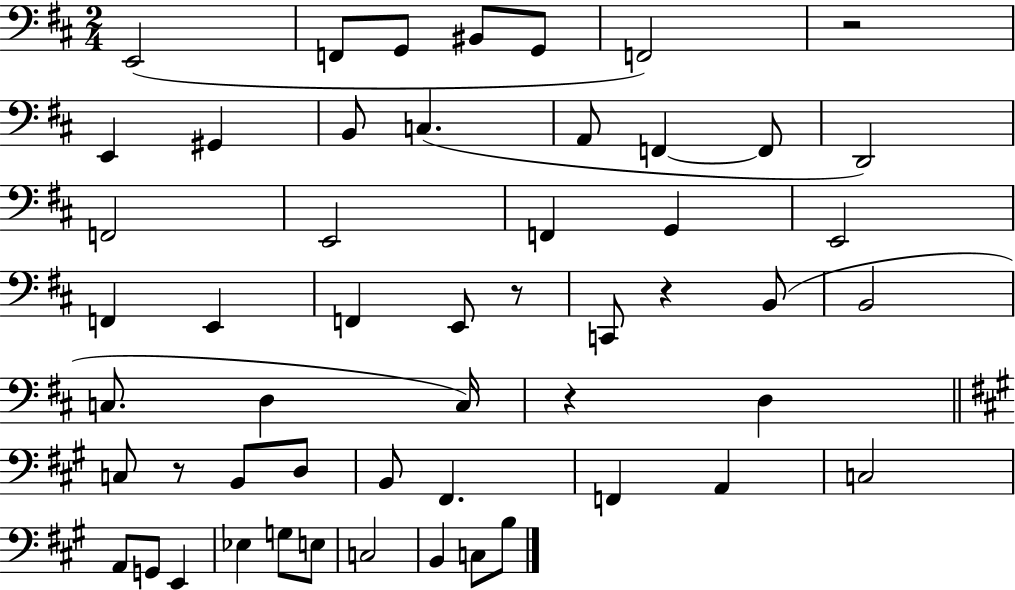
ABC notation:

X:1
T:
M:2/4
L:1/8
K:D clef=bass
(E,,4 | =F,, G,, ^B,, G,, | =F,,4) | z4 |
E,,2 ^G,,2 | B,, (=C,3 | A,, =F,,2- =F,, | D,,4) |
=F,,4 | E,,4 | =F,,2 G,,2 | E,,4 |
=F,,2 E,,2 | =F,,2 E,, z | =C,, z2 (B,, | B,,4 |
=C,3/2 D,2 =C,/2) | z2 D,2 ||
K:A clef=bass
=C, z B,, D, | B,, F,,3 | =F,,2 A,,2 | =C,4 |
A,, =G,, E,,2 | _E,2 =G, =E, | =C,4 | B,,2 =C, B, |]